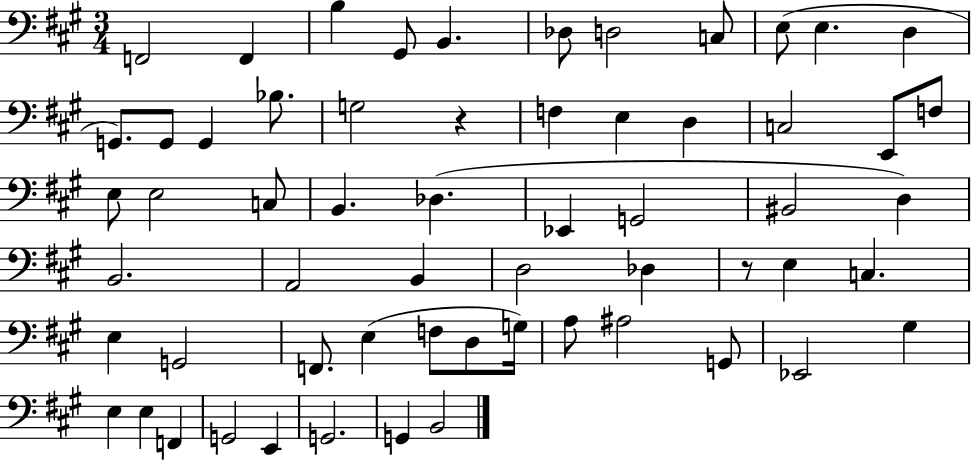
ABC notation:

X:1
T:
M:3/4
L:1/8
K:A clef=bass
=F,,4 =F,,2 | B,2 G,, B,,3 | _D, =D,4 =C, | (E, E,3 D,2 |
=G,,3/2) =G,, =G,,2 _B,3/2 | =G,4 z2 | =F,2 E,2 D,2 | =C,4 E,, =F, |
E, E,4 =C, | B,,3 (_D,3 | _E,,2 =G,,4 | ^B,,4 D,2) |
B,,6 | A,,4 B,,2 | D,4 _D,2 | z E,2 =C,3 |
E,2 =G,,4 | =F,,3/2 (E,2 =F, D, =G,/2) | A, ^A,4 =G,, | _E,,4 G,2 |
E,2 E,2 =F,,2 | =G,,4 E,,2 | =G,,6 | =G,,2 B,,4 |]